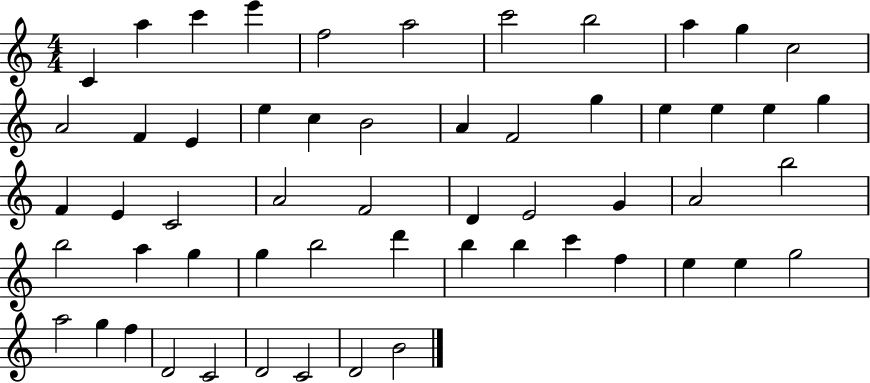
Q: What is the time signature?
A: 4/4